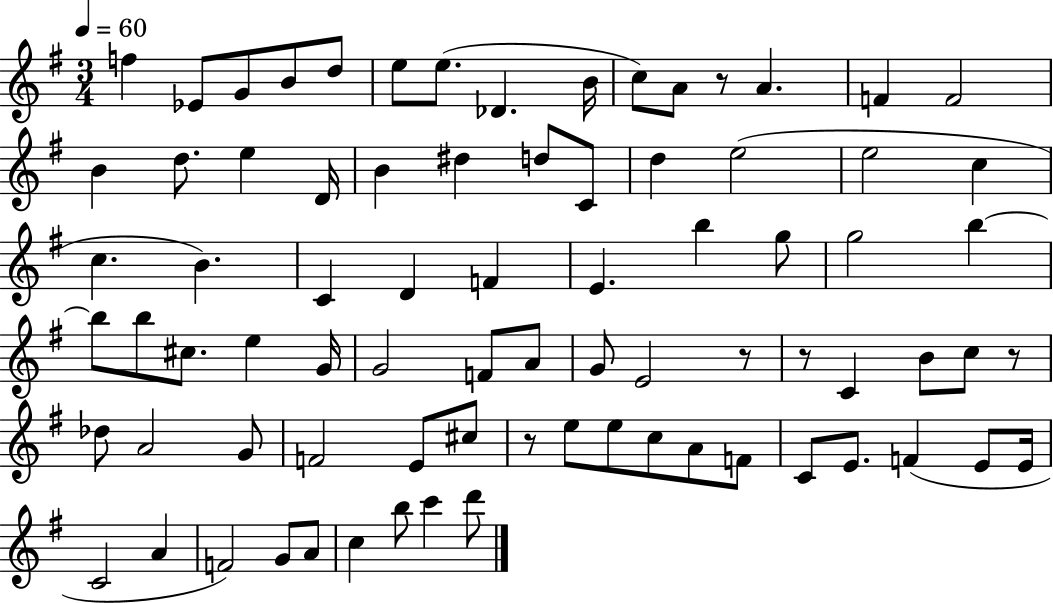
{
  \clef treble
  \numericTimeSignature
  \time 3/4
  \key g \major
  \tempo 4 = 60
  f''4 ees'8 g'8 b'8 d''8 | e''8 e''8.( des'4. b'16 | c''8) a'8 r8 a'4. | f'4 f'2 | \break b'4 d''8. e''4 d'16 | b'4 dis''4 d''8 c'8 | d''4 e''2( | e''2 c''4 | \break c''4. b'4.) | c'4 d'4 f'4 | e'4. b''4 g''8 | g''2 b''4~ | \break b''8 b''8 cis''8. e''4 g'16 | g'2 f'8 a'8 | g'8 e'2 r8 | r8 c'4 b'8 c''8 r8 | \break des''8 a'2 g'8 | f'2 e'8 cis''8 | r8 e''8 e''8 c''8 a'8 f'8 | c'8 e'8. f'4( e'8 e'16 | \break c'2 a'4 | f'2) g'8 a'8 | c''4 b''8 c'''4 d'''8 | \bar "|."
}